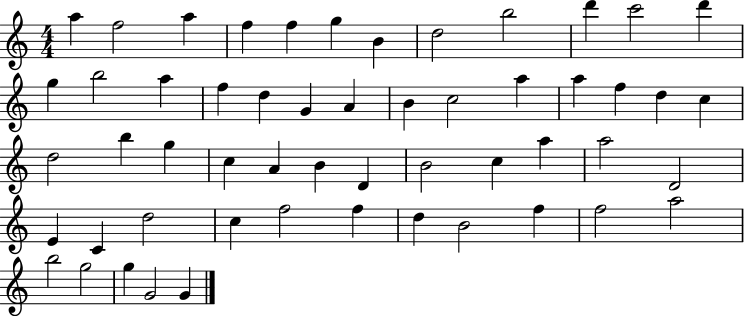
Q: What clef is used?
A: treble